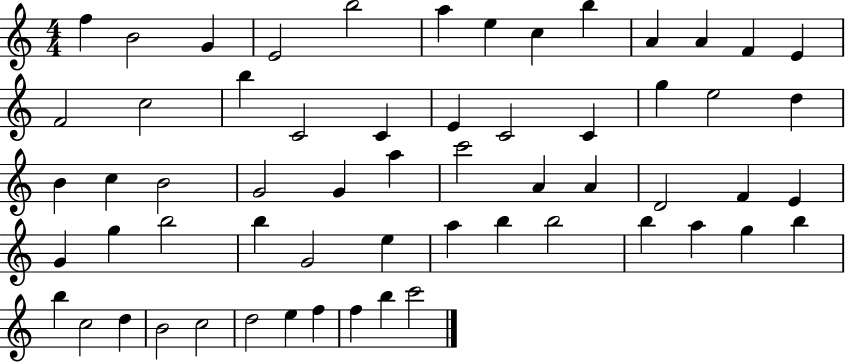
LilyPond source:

{
  \clef treble
  \numericTimeSignature
  \time 4/4
  \key c \major
  f''4 b'2 g'4 | e'2 b''2 | a''4 e''4 c''4 b''4 | a'4 a'4 f'4 e'4 | \break f'2 c''2 | b''4 c'2 c'4 | e'4 c'2 c'4 | g''4 e''2 d''4 | \break b'4 c''4 b'2 | g'2 g'4 a''4 | c'''2 a'4 a'4 | d'2 f'4 e'4 | \break g'4 g''4 b''2 | b''4 g'2 e''4 | a''4 b''4 b''2 | b''4 a''4 g''4 b''4 | \break b''4 c''2 d''4 | b'2 c''2 | d''2 e''4 f''4 | f''4 b''4 c'''2 | \break \bar "|."
}